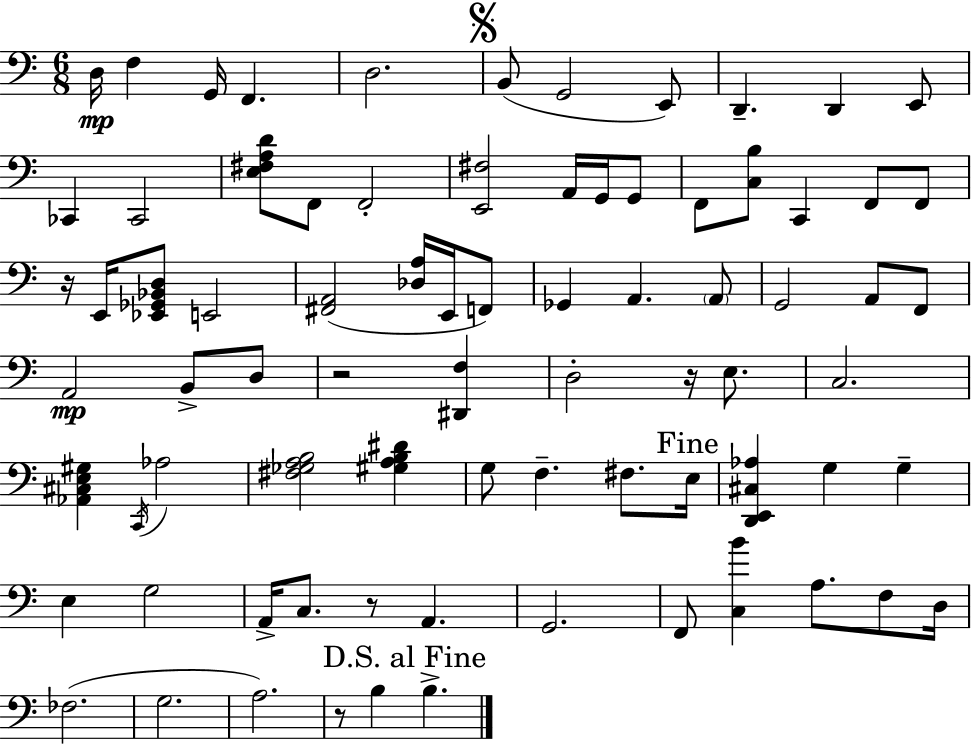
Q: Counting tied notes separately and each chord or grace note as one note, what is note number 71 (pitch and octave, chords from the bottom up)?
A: A3